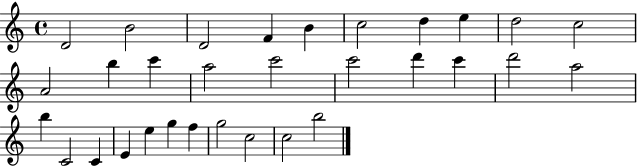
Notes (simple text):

D4/h B4/h D4/h F4/q B4/q C5/h D5/q E5/q D5/h C5/h A4/h B5/q C6/q A5/h C6/h C6/h D6/q C6/q D6/h A5/h B5/q C4/h C4/q E4/q E5/q G5/q F5/q G5/h C5/h C5/h B5/h